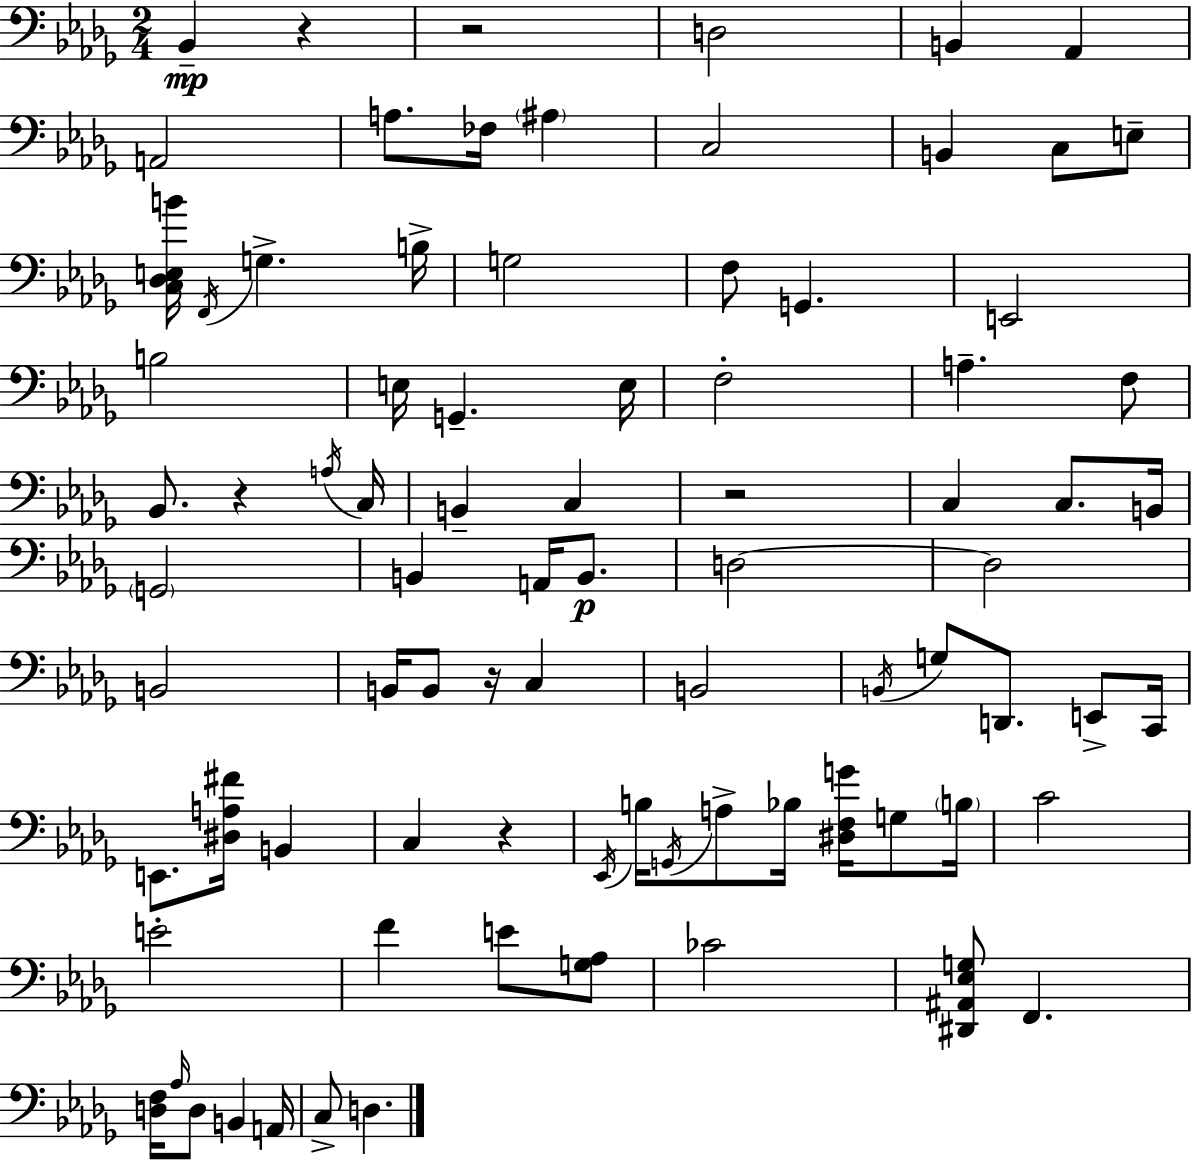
{
  \clef bass
  \numericTimeSignature
  \time 2/4
  \key bes \minor
  bes,4--\mp r4 | r2 | d2 | b,4 aes,4 | \break a,2 | a8. fes16 \parenthesize ais4 | c2 | b,4 c8 e8-- | \break <c des e b'>16 \acciaccatura { f,16 } g4.-> b16-> | g2 | f8 g,4. | e,2 | \break b2 | e16 g,4.-- e16 | f2-. | a4.-- f8 | \break bes,8. r4 \acciaccatura { a16 } c16 | b,4-- c4 | r2 | c4 c8. b,16 | \break \parenthesize g,2 | b,4 a,16 b,8.\p | d2~ | d2 | \break b,2 | b,16 b,8 r16 c4 | b,2 | \acciaccatura { b,16 } g8 d,8. e,8-> c,16 | \break e,8. <dis a fis'>16 b,4 | c4 r4 | \acciaccatura { ees,16 } b16 \acciaccatura { g,16 } a8-> bes16 <dis f g'>16 g8 \parenthesize b16 | c'2 | \break e'2-. | f'4 e'8 <g aes>8 | ces'2 | <dis, ais, ees g>8 f,4. | \break <d f>16 \grace { aes16 } d8 b,4 a,16 | c8-> d4. | \bar "|."
}